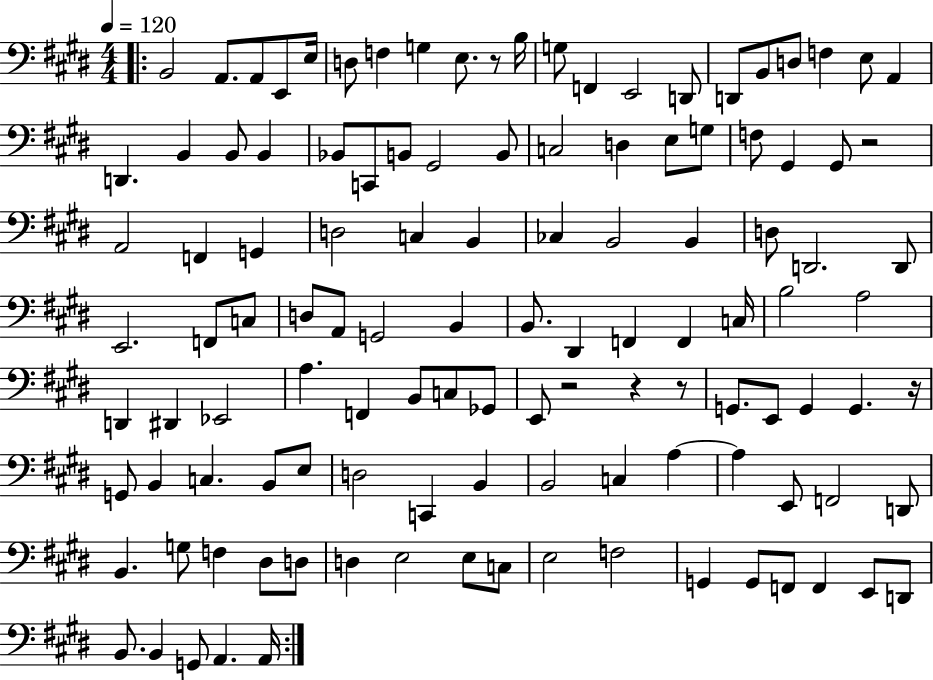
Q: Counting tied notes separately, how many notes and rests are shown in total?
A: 118